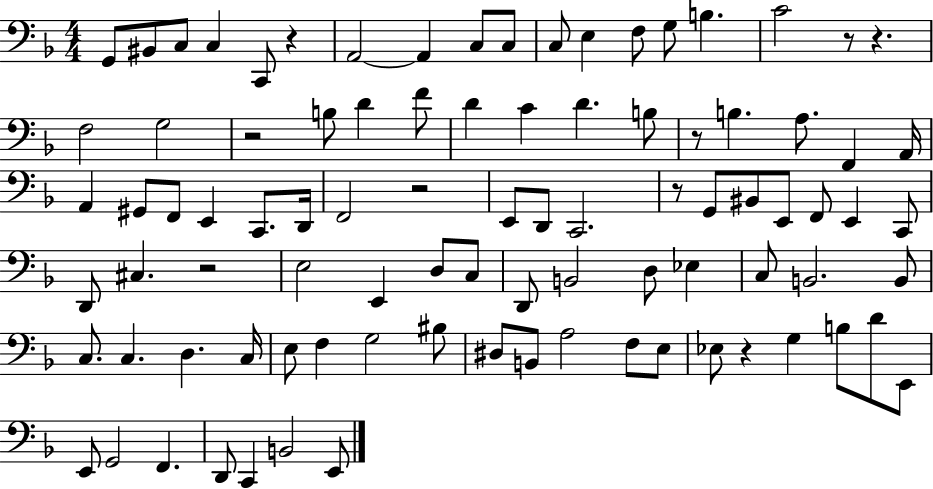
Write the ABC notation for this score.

X:1
T:
M:4/4
L:1/8
K:F clef=bass
G,, ^B,, C, C,2 C,, z2 | A,,4- A,,2 C, C, | C, E,2 F, G, =B,3 | C4 z z3 |
F,4 G,4 | z4 =B, D2 F | D2 C2 D3 =B, | z =B,3 A,3/2 F,,2 A,,/2 |
A,,2 ^G,, F,, E,,2 C,,3/2 D,,/2 | F,,4 z4 | E,, D,, C,,6 | z G,, ^B,, E,, F,, E,,2 C,, |
D,, ^C,3 z4 | E,4 E,,2 D, C, | D,, =B,,4 D, _E,2 | C, =B,,6 =B,, |
C,3/2 C,3 D,3 C,/2 | E, F,2 G,4 ^B, | ^D, =B,, A,4 F, E, | _E, z2 G,2 =B, D =E,, |
E,, G,,4 F,,3 | D,, C,,2 =B,,4 E,, |]